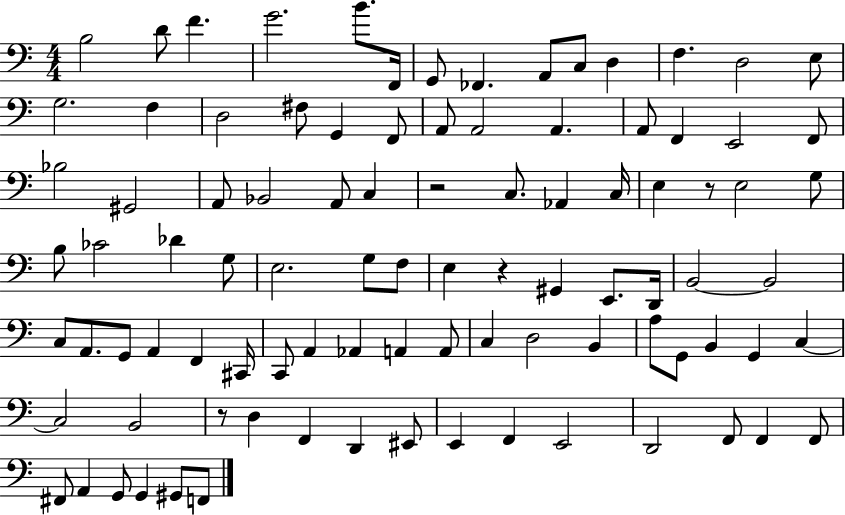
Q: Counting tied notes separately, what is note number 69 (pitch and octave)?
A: B2